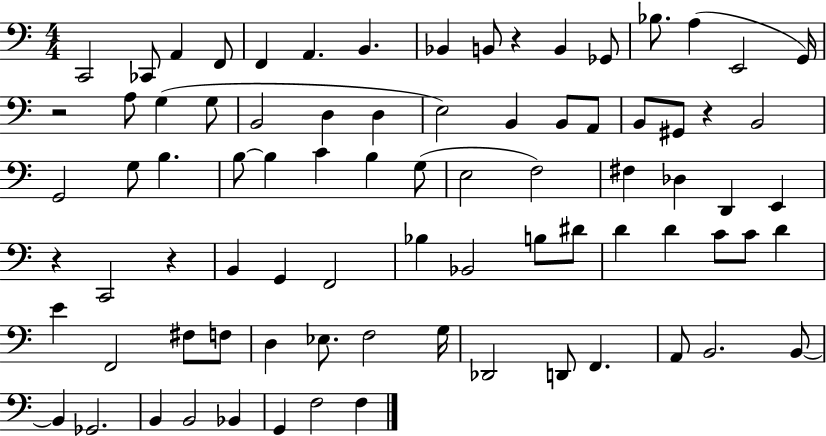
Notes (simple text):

C2/h Cb2/e A2/q F2/e F2/q A2/q. B2/q. Bb2/q B2/e R/q B2/q Gb2/e Bb3/e. A3/q E2/h G2/s R/h A3/e G3/q G3/e B2/h D3/q D3/q E3/h B2/q B2/e A2/e B2/e G#2/e R/q B2/h G2/h G3/e B3/q. B3/e B3/q C4/q B3/q G3/e E3/h F3/h F#3/q Db3/q D2/q E2/q R/q C2/h R/q B2/q G2/q F2/h Bb3/q Bb2/h B3/e D#4/e D4/q D4/q C4/e C4/e D4/q E4/q F2/h F#3/e F3/e D3/q Eb3/e. F3/h G3/s Db2/h D2/e F2/q. A2/e B2/h. B2/e B2/q Gb2/h. B2/q B2/h Bb2/q G2/q F3/h F3/q